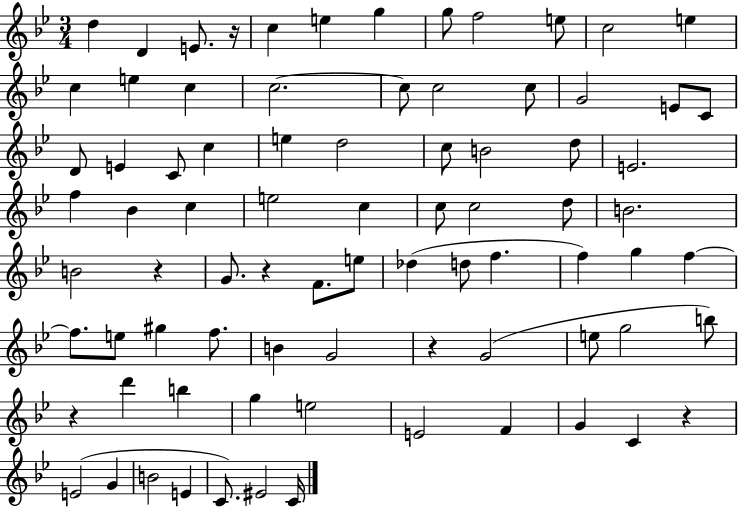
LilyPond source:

{
  \clef treble
  \numericTimeSignature
  \time 3/4
  \key bes \major
  d''4 d'4 e'8. r16 | c''4 e''4 g''4 | g''8 f''2 e''8 | c''2 e''4 | \break c''4 e''4 c''4 | c''2.~ | c''8 c''2 c''8 | g'2 e'8 c'8 | \break d'8 e'4 c'8 c''4 | e''4 d''2 | c''8 b'2 d''8 | e'2. | \break f''4 bes'4 c''4 | e''2 c''4 | c''8 c''2 d''8 | b'2. | \break b'2 r4 | g'8. r4 f'8. e''8 | des''4( d''8 f''4. | f''4) g''4 f''4~ | \break f''8. e''8 gis''4 f''8. | b'4 g'2 | r4 g'2( | e''8 g''2 b''8) | \break r4 d'''4 b''4 | g''4 e''2 | e'2 f'4 | g'4 c'4 r4 | \break e'2( g'4 | b'2 e'4 | c'8.) eis'2 c'16 | \bar "|."
}